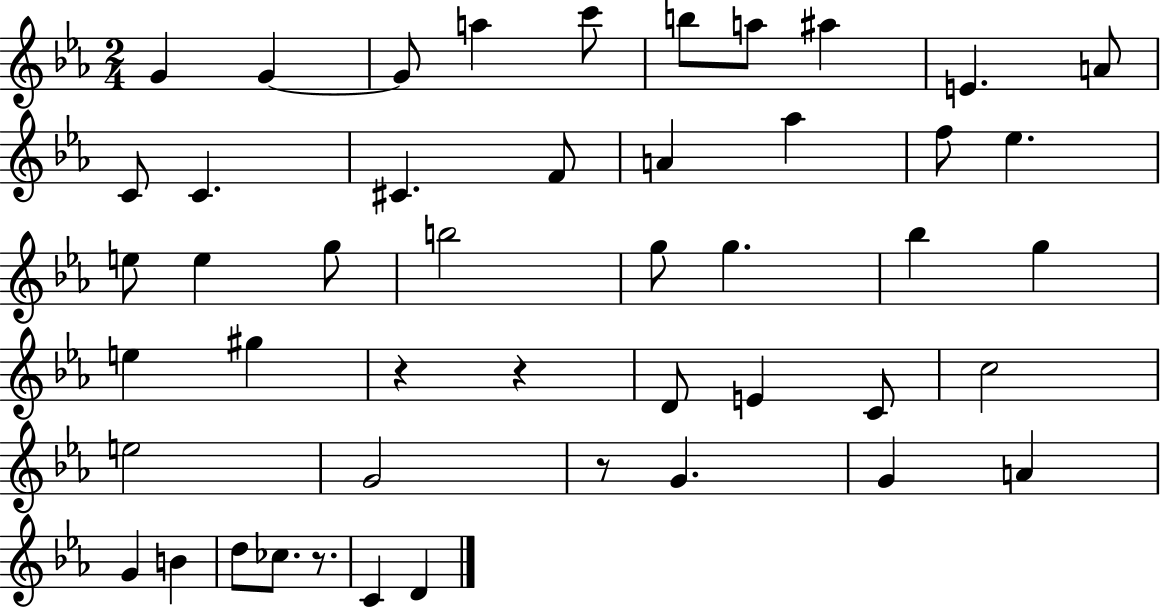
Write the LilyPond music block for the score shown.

{
  \clef treble
  \numericTimeSignature
  \time 2/4
  \key ees \major
  g'4 g'4~ | g'8 a''4 c'''8 | b''8 a''8 ais''4 | e'4. a'8 | \break c'8 c'4. | cis'4. f'8 | a'4 aes''4 | f''8 ees''4. | \break e''8 e''4 g''8 | b''2 | g''8 g''4. | bes''4 g''4 | \break e''4 gis''4 | r4 r4 | d'8 e'4 c'8 | c''2 | \break e''2 | g'2 | r8 g'4. | g'4 a'4 | \break g'4 b'4 | d''8 ces''8. r8. | c'4 d'4 | \bar "|."
}